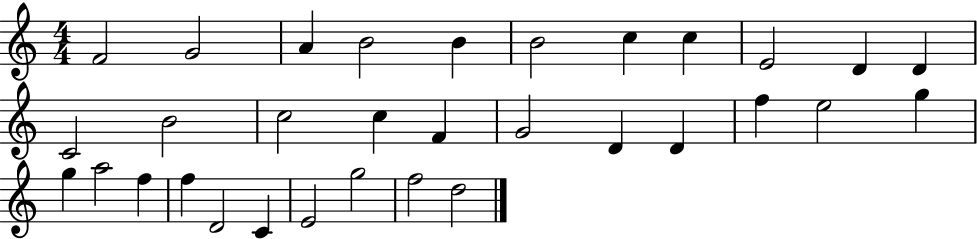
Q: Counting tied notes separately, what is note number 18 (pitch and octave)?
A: D4